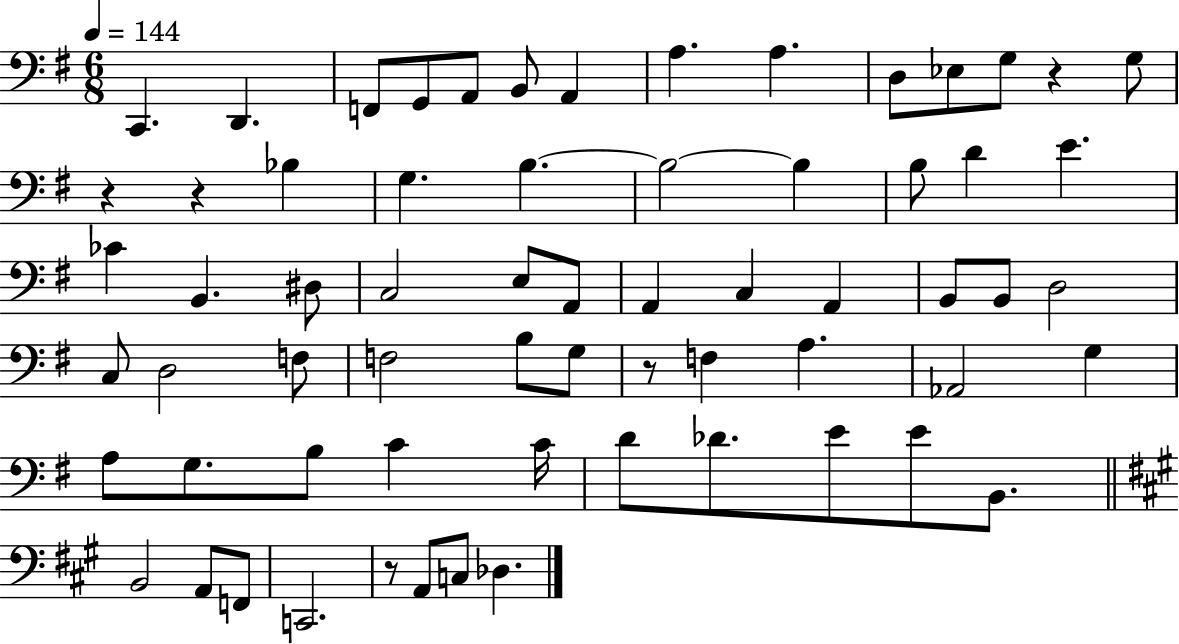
{
  \clef bass
  \numericTimeSignature
  \time 6/8
  \key g \major
  \tempo 4 = 144
  c,4. d,4. | f,8 g,8 a,8 b,8 a,4 | a4. a4. | d8 ees8 g8 r4 g8 | \break r4 r4 bes4 | g4. b4.~ | b2~ b4 | b8 d'4 e'4. | \break ces'4 b,4. dis8 | c2 e8 a,8 | a,4 c4 a,4 | b,8 b,8 d2 | \break c8 d2 f8 | f2 b8 g8 | r8 f4 a4. | aes,2 g4 | \break a8 g8. b8 c'4 c'16 | d'8 des'8. e'8 e'8 b,8. | \bar "||" \break \key a \major b,2 a,8 f,8 | c,2. | r8 a,8 c8 des4. | \bar "|."
}